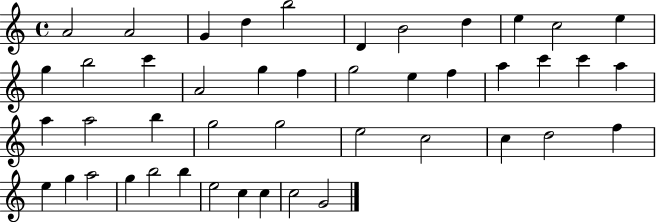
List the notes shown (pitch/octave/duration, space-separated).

A4/h A4/h G4/q D5/q B5/h D4/q B4/h D5/q E5/q C5/h E5/q G5/q B5/h C6/q A4/h G5/q F5/q G5/h E5/q F5/q A5/q C6/q C6/q A5/q A5/q A5/h B5/q G5/h G5/h E5/h C5/h C5/q D5/h F5/q E5/q G5/q A5/h G5/q B5/h B5/q E5/h C5/q C5/q C5/h G4/h